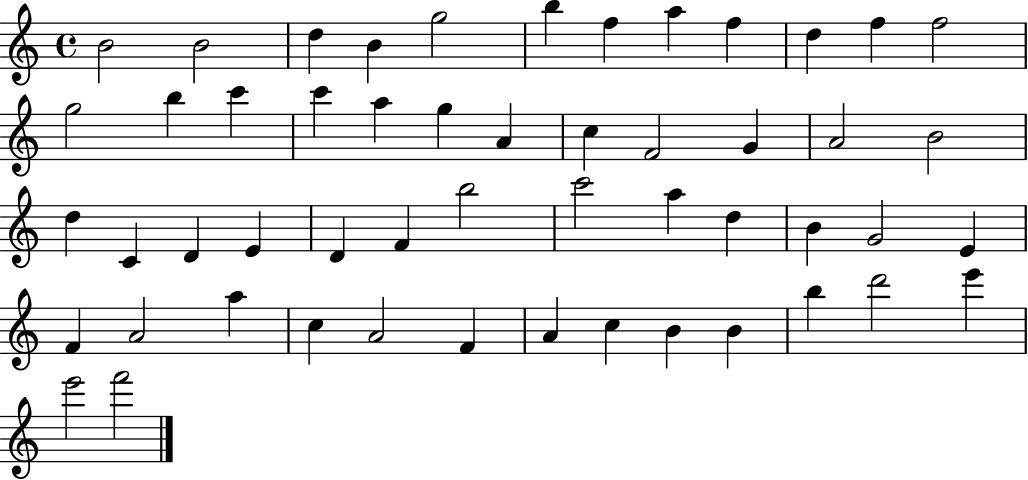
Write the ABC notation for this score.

X:1
T:
M:C
L:1/8
K:C
B4 B4 | d2 B2 g4 | b2 f2 a2 f2 | d2 f2 f4 |
g4 b2 c'2 | c'2 a2 g2 A2 | c2 F4 G2 | A4 B4 |
d2 C2 D2 E2 | D2 F2 b4 | c'4 a2 d2 | B2 G4 E2 |
F2 A4 a2 | c2 A4 F2 | A2 c2 B2 B2 | b2 d'4 e'2 |
e'4 f'4 |]